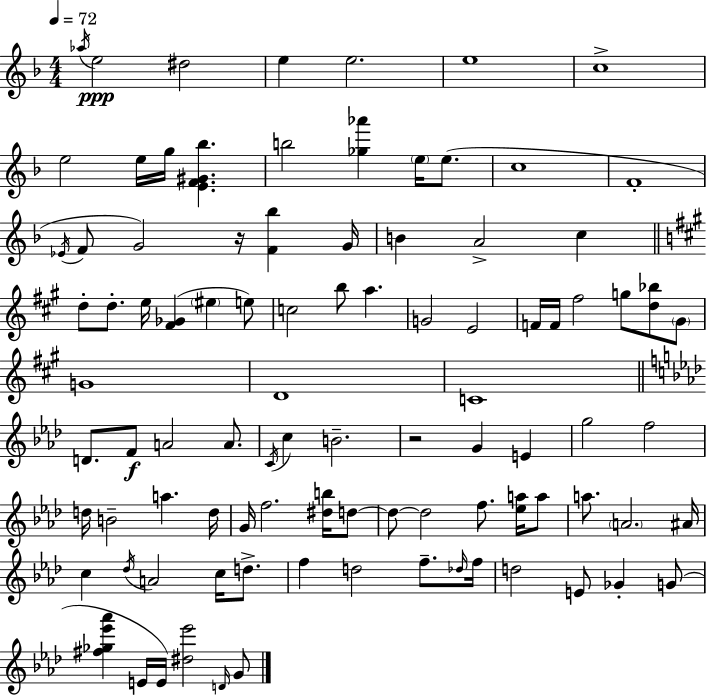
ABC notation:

X:1
T:
M:4/4
L:1/8
Q:1/4=72
K:Dm
{/_a/2} !ppp!e4 ^d4 | e2 e6 | e8 | !accent!c8 |
e4 e/2 g/2 [EF^Gb]3 | =b4 [_g_a']2 e/2 (e3/2 | c8 | .F8 |
{/_E/2} F G4) z/2 [Fb]2 G/2 | =B2 !accent!A4 c2 ||
K:A
.d .d3/2 e/2 ([F_G]2 ^e2 =e) | =c4 b a3 | =G4 E4 | =F/2 =F/2 ^f4 =g [d_b] ^G |
=G8 | D8 | =C8 ||
K:Fm
=D3/2 !f!F =A4 =A3/2 | {/C/2} c2 !tenuto!=B6 | z4 G2 =E2 | g4 f4 |
=d/2 !tenuto!=B4 =a3 =d/2 | G/2 f6 [^d=b]/2 =d- | =d- =d4 f3/2 [e=a]/2 =a | =a3/2 =A6 ^A/2 |
c2 {/d/2} =A4 c/2 !accent!=d3/2 | f2 =d4 !tenuto!f3/2 {_d/2} f/2 | =d4 =E ._G2 (=G | [^f_ge'a']2 =E/2 =E/2) [^d_e']4 {=D/2} =G |]